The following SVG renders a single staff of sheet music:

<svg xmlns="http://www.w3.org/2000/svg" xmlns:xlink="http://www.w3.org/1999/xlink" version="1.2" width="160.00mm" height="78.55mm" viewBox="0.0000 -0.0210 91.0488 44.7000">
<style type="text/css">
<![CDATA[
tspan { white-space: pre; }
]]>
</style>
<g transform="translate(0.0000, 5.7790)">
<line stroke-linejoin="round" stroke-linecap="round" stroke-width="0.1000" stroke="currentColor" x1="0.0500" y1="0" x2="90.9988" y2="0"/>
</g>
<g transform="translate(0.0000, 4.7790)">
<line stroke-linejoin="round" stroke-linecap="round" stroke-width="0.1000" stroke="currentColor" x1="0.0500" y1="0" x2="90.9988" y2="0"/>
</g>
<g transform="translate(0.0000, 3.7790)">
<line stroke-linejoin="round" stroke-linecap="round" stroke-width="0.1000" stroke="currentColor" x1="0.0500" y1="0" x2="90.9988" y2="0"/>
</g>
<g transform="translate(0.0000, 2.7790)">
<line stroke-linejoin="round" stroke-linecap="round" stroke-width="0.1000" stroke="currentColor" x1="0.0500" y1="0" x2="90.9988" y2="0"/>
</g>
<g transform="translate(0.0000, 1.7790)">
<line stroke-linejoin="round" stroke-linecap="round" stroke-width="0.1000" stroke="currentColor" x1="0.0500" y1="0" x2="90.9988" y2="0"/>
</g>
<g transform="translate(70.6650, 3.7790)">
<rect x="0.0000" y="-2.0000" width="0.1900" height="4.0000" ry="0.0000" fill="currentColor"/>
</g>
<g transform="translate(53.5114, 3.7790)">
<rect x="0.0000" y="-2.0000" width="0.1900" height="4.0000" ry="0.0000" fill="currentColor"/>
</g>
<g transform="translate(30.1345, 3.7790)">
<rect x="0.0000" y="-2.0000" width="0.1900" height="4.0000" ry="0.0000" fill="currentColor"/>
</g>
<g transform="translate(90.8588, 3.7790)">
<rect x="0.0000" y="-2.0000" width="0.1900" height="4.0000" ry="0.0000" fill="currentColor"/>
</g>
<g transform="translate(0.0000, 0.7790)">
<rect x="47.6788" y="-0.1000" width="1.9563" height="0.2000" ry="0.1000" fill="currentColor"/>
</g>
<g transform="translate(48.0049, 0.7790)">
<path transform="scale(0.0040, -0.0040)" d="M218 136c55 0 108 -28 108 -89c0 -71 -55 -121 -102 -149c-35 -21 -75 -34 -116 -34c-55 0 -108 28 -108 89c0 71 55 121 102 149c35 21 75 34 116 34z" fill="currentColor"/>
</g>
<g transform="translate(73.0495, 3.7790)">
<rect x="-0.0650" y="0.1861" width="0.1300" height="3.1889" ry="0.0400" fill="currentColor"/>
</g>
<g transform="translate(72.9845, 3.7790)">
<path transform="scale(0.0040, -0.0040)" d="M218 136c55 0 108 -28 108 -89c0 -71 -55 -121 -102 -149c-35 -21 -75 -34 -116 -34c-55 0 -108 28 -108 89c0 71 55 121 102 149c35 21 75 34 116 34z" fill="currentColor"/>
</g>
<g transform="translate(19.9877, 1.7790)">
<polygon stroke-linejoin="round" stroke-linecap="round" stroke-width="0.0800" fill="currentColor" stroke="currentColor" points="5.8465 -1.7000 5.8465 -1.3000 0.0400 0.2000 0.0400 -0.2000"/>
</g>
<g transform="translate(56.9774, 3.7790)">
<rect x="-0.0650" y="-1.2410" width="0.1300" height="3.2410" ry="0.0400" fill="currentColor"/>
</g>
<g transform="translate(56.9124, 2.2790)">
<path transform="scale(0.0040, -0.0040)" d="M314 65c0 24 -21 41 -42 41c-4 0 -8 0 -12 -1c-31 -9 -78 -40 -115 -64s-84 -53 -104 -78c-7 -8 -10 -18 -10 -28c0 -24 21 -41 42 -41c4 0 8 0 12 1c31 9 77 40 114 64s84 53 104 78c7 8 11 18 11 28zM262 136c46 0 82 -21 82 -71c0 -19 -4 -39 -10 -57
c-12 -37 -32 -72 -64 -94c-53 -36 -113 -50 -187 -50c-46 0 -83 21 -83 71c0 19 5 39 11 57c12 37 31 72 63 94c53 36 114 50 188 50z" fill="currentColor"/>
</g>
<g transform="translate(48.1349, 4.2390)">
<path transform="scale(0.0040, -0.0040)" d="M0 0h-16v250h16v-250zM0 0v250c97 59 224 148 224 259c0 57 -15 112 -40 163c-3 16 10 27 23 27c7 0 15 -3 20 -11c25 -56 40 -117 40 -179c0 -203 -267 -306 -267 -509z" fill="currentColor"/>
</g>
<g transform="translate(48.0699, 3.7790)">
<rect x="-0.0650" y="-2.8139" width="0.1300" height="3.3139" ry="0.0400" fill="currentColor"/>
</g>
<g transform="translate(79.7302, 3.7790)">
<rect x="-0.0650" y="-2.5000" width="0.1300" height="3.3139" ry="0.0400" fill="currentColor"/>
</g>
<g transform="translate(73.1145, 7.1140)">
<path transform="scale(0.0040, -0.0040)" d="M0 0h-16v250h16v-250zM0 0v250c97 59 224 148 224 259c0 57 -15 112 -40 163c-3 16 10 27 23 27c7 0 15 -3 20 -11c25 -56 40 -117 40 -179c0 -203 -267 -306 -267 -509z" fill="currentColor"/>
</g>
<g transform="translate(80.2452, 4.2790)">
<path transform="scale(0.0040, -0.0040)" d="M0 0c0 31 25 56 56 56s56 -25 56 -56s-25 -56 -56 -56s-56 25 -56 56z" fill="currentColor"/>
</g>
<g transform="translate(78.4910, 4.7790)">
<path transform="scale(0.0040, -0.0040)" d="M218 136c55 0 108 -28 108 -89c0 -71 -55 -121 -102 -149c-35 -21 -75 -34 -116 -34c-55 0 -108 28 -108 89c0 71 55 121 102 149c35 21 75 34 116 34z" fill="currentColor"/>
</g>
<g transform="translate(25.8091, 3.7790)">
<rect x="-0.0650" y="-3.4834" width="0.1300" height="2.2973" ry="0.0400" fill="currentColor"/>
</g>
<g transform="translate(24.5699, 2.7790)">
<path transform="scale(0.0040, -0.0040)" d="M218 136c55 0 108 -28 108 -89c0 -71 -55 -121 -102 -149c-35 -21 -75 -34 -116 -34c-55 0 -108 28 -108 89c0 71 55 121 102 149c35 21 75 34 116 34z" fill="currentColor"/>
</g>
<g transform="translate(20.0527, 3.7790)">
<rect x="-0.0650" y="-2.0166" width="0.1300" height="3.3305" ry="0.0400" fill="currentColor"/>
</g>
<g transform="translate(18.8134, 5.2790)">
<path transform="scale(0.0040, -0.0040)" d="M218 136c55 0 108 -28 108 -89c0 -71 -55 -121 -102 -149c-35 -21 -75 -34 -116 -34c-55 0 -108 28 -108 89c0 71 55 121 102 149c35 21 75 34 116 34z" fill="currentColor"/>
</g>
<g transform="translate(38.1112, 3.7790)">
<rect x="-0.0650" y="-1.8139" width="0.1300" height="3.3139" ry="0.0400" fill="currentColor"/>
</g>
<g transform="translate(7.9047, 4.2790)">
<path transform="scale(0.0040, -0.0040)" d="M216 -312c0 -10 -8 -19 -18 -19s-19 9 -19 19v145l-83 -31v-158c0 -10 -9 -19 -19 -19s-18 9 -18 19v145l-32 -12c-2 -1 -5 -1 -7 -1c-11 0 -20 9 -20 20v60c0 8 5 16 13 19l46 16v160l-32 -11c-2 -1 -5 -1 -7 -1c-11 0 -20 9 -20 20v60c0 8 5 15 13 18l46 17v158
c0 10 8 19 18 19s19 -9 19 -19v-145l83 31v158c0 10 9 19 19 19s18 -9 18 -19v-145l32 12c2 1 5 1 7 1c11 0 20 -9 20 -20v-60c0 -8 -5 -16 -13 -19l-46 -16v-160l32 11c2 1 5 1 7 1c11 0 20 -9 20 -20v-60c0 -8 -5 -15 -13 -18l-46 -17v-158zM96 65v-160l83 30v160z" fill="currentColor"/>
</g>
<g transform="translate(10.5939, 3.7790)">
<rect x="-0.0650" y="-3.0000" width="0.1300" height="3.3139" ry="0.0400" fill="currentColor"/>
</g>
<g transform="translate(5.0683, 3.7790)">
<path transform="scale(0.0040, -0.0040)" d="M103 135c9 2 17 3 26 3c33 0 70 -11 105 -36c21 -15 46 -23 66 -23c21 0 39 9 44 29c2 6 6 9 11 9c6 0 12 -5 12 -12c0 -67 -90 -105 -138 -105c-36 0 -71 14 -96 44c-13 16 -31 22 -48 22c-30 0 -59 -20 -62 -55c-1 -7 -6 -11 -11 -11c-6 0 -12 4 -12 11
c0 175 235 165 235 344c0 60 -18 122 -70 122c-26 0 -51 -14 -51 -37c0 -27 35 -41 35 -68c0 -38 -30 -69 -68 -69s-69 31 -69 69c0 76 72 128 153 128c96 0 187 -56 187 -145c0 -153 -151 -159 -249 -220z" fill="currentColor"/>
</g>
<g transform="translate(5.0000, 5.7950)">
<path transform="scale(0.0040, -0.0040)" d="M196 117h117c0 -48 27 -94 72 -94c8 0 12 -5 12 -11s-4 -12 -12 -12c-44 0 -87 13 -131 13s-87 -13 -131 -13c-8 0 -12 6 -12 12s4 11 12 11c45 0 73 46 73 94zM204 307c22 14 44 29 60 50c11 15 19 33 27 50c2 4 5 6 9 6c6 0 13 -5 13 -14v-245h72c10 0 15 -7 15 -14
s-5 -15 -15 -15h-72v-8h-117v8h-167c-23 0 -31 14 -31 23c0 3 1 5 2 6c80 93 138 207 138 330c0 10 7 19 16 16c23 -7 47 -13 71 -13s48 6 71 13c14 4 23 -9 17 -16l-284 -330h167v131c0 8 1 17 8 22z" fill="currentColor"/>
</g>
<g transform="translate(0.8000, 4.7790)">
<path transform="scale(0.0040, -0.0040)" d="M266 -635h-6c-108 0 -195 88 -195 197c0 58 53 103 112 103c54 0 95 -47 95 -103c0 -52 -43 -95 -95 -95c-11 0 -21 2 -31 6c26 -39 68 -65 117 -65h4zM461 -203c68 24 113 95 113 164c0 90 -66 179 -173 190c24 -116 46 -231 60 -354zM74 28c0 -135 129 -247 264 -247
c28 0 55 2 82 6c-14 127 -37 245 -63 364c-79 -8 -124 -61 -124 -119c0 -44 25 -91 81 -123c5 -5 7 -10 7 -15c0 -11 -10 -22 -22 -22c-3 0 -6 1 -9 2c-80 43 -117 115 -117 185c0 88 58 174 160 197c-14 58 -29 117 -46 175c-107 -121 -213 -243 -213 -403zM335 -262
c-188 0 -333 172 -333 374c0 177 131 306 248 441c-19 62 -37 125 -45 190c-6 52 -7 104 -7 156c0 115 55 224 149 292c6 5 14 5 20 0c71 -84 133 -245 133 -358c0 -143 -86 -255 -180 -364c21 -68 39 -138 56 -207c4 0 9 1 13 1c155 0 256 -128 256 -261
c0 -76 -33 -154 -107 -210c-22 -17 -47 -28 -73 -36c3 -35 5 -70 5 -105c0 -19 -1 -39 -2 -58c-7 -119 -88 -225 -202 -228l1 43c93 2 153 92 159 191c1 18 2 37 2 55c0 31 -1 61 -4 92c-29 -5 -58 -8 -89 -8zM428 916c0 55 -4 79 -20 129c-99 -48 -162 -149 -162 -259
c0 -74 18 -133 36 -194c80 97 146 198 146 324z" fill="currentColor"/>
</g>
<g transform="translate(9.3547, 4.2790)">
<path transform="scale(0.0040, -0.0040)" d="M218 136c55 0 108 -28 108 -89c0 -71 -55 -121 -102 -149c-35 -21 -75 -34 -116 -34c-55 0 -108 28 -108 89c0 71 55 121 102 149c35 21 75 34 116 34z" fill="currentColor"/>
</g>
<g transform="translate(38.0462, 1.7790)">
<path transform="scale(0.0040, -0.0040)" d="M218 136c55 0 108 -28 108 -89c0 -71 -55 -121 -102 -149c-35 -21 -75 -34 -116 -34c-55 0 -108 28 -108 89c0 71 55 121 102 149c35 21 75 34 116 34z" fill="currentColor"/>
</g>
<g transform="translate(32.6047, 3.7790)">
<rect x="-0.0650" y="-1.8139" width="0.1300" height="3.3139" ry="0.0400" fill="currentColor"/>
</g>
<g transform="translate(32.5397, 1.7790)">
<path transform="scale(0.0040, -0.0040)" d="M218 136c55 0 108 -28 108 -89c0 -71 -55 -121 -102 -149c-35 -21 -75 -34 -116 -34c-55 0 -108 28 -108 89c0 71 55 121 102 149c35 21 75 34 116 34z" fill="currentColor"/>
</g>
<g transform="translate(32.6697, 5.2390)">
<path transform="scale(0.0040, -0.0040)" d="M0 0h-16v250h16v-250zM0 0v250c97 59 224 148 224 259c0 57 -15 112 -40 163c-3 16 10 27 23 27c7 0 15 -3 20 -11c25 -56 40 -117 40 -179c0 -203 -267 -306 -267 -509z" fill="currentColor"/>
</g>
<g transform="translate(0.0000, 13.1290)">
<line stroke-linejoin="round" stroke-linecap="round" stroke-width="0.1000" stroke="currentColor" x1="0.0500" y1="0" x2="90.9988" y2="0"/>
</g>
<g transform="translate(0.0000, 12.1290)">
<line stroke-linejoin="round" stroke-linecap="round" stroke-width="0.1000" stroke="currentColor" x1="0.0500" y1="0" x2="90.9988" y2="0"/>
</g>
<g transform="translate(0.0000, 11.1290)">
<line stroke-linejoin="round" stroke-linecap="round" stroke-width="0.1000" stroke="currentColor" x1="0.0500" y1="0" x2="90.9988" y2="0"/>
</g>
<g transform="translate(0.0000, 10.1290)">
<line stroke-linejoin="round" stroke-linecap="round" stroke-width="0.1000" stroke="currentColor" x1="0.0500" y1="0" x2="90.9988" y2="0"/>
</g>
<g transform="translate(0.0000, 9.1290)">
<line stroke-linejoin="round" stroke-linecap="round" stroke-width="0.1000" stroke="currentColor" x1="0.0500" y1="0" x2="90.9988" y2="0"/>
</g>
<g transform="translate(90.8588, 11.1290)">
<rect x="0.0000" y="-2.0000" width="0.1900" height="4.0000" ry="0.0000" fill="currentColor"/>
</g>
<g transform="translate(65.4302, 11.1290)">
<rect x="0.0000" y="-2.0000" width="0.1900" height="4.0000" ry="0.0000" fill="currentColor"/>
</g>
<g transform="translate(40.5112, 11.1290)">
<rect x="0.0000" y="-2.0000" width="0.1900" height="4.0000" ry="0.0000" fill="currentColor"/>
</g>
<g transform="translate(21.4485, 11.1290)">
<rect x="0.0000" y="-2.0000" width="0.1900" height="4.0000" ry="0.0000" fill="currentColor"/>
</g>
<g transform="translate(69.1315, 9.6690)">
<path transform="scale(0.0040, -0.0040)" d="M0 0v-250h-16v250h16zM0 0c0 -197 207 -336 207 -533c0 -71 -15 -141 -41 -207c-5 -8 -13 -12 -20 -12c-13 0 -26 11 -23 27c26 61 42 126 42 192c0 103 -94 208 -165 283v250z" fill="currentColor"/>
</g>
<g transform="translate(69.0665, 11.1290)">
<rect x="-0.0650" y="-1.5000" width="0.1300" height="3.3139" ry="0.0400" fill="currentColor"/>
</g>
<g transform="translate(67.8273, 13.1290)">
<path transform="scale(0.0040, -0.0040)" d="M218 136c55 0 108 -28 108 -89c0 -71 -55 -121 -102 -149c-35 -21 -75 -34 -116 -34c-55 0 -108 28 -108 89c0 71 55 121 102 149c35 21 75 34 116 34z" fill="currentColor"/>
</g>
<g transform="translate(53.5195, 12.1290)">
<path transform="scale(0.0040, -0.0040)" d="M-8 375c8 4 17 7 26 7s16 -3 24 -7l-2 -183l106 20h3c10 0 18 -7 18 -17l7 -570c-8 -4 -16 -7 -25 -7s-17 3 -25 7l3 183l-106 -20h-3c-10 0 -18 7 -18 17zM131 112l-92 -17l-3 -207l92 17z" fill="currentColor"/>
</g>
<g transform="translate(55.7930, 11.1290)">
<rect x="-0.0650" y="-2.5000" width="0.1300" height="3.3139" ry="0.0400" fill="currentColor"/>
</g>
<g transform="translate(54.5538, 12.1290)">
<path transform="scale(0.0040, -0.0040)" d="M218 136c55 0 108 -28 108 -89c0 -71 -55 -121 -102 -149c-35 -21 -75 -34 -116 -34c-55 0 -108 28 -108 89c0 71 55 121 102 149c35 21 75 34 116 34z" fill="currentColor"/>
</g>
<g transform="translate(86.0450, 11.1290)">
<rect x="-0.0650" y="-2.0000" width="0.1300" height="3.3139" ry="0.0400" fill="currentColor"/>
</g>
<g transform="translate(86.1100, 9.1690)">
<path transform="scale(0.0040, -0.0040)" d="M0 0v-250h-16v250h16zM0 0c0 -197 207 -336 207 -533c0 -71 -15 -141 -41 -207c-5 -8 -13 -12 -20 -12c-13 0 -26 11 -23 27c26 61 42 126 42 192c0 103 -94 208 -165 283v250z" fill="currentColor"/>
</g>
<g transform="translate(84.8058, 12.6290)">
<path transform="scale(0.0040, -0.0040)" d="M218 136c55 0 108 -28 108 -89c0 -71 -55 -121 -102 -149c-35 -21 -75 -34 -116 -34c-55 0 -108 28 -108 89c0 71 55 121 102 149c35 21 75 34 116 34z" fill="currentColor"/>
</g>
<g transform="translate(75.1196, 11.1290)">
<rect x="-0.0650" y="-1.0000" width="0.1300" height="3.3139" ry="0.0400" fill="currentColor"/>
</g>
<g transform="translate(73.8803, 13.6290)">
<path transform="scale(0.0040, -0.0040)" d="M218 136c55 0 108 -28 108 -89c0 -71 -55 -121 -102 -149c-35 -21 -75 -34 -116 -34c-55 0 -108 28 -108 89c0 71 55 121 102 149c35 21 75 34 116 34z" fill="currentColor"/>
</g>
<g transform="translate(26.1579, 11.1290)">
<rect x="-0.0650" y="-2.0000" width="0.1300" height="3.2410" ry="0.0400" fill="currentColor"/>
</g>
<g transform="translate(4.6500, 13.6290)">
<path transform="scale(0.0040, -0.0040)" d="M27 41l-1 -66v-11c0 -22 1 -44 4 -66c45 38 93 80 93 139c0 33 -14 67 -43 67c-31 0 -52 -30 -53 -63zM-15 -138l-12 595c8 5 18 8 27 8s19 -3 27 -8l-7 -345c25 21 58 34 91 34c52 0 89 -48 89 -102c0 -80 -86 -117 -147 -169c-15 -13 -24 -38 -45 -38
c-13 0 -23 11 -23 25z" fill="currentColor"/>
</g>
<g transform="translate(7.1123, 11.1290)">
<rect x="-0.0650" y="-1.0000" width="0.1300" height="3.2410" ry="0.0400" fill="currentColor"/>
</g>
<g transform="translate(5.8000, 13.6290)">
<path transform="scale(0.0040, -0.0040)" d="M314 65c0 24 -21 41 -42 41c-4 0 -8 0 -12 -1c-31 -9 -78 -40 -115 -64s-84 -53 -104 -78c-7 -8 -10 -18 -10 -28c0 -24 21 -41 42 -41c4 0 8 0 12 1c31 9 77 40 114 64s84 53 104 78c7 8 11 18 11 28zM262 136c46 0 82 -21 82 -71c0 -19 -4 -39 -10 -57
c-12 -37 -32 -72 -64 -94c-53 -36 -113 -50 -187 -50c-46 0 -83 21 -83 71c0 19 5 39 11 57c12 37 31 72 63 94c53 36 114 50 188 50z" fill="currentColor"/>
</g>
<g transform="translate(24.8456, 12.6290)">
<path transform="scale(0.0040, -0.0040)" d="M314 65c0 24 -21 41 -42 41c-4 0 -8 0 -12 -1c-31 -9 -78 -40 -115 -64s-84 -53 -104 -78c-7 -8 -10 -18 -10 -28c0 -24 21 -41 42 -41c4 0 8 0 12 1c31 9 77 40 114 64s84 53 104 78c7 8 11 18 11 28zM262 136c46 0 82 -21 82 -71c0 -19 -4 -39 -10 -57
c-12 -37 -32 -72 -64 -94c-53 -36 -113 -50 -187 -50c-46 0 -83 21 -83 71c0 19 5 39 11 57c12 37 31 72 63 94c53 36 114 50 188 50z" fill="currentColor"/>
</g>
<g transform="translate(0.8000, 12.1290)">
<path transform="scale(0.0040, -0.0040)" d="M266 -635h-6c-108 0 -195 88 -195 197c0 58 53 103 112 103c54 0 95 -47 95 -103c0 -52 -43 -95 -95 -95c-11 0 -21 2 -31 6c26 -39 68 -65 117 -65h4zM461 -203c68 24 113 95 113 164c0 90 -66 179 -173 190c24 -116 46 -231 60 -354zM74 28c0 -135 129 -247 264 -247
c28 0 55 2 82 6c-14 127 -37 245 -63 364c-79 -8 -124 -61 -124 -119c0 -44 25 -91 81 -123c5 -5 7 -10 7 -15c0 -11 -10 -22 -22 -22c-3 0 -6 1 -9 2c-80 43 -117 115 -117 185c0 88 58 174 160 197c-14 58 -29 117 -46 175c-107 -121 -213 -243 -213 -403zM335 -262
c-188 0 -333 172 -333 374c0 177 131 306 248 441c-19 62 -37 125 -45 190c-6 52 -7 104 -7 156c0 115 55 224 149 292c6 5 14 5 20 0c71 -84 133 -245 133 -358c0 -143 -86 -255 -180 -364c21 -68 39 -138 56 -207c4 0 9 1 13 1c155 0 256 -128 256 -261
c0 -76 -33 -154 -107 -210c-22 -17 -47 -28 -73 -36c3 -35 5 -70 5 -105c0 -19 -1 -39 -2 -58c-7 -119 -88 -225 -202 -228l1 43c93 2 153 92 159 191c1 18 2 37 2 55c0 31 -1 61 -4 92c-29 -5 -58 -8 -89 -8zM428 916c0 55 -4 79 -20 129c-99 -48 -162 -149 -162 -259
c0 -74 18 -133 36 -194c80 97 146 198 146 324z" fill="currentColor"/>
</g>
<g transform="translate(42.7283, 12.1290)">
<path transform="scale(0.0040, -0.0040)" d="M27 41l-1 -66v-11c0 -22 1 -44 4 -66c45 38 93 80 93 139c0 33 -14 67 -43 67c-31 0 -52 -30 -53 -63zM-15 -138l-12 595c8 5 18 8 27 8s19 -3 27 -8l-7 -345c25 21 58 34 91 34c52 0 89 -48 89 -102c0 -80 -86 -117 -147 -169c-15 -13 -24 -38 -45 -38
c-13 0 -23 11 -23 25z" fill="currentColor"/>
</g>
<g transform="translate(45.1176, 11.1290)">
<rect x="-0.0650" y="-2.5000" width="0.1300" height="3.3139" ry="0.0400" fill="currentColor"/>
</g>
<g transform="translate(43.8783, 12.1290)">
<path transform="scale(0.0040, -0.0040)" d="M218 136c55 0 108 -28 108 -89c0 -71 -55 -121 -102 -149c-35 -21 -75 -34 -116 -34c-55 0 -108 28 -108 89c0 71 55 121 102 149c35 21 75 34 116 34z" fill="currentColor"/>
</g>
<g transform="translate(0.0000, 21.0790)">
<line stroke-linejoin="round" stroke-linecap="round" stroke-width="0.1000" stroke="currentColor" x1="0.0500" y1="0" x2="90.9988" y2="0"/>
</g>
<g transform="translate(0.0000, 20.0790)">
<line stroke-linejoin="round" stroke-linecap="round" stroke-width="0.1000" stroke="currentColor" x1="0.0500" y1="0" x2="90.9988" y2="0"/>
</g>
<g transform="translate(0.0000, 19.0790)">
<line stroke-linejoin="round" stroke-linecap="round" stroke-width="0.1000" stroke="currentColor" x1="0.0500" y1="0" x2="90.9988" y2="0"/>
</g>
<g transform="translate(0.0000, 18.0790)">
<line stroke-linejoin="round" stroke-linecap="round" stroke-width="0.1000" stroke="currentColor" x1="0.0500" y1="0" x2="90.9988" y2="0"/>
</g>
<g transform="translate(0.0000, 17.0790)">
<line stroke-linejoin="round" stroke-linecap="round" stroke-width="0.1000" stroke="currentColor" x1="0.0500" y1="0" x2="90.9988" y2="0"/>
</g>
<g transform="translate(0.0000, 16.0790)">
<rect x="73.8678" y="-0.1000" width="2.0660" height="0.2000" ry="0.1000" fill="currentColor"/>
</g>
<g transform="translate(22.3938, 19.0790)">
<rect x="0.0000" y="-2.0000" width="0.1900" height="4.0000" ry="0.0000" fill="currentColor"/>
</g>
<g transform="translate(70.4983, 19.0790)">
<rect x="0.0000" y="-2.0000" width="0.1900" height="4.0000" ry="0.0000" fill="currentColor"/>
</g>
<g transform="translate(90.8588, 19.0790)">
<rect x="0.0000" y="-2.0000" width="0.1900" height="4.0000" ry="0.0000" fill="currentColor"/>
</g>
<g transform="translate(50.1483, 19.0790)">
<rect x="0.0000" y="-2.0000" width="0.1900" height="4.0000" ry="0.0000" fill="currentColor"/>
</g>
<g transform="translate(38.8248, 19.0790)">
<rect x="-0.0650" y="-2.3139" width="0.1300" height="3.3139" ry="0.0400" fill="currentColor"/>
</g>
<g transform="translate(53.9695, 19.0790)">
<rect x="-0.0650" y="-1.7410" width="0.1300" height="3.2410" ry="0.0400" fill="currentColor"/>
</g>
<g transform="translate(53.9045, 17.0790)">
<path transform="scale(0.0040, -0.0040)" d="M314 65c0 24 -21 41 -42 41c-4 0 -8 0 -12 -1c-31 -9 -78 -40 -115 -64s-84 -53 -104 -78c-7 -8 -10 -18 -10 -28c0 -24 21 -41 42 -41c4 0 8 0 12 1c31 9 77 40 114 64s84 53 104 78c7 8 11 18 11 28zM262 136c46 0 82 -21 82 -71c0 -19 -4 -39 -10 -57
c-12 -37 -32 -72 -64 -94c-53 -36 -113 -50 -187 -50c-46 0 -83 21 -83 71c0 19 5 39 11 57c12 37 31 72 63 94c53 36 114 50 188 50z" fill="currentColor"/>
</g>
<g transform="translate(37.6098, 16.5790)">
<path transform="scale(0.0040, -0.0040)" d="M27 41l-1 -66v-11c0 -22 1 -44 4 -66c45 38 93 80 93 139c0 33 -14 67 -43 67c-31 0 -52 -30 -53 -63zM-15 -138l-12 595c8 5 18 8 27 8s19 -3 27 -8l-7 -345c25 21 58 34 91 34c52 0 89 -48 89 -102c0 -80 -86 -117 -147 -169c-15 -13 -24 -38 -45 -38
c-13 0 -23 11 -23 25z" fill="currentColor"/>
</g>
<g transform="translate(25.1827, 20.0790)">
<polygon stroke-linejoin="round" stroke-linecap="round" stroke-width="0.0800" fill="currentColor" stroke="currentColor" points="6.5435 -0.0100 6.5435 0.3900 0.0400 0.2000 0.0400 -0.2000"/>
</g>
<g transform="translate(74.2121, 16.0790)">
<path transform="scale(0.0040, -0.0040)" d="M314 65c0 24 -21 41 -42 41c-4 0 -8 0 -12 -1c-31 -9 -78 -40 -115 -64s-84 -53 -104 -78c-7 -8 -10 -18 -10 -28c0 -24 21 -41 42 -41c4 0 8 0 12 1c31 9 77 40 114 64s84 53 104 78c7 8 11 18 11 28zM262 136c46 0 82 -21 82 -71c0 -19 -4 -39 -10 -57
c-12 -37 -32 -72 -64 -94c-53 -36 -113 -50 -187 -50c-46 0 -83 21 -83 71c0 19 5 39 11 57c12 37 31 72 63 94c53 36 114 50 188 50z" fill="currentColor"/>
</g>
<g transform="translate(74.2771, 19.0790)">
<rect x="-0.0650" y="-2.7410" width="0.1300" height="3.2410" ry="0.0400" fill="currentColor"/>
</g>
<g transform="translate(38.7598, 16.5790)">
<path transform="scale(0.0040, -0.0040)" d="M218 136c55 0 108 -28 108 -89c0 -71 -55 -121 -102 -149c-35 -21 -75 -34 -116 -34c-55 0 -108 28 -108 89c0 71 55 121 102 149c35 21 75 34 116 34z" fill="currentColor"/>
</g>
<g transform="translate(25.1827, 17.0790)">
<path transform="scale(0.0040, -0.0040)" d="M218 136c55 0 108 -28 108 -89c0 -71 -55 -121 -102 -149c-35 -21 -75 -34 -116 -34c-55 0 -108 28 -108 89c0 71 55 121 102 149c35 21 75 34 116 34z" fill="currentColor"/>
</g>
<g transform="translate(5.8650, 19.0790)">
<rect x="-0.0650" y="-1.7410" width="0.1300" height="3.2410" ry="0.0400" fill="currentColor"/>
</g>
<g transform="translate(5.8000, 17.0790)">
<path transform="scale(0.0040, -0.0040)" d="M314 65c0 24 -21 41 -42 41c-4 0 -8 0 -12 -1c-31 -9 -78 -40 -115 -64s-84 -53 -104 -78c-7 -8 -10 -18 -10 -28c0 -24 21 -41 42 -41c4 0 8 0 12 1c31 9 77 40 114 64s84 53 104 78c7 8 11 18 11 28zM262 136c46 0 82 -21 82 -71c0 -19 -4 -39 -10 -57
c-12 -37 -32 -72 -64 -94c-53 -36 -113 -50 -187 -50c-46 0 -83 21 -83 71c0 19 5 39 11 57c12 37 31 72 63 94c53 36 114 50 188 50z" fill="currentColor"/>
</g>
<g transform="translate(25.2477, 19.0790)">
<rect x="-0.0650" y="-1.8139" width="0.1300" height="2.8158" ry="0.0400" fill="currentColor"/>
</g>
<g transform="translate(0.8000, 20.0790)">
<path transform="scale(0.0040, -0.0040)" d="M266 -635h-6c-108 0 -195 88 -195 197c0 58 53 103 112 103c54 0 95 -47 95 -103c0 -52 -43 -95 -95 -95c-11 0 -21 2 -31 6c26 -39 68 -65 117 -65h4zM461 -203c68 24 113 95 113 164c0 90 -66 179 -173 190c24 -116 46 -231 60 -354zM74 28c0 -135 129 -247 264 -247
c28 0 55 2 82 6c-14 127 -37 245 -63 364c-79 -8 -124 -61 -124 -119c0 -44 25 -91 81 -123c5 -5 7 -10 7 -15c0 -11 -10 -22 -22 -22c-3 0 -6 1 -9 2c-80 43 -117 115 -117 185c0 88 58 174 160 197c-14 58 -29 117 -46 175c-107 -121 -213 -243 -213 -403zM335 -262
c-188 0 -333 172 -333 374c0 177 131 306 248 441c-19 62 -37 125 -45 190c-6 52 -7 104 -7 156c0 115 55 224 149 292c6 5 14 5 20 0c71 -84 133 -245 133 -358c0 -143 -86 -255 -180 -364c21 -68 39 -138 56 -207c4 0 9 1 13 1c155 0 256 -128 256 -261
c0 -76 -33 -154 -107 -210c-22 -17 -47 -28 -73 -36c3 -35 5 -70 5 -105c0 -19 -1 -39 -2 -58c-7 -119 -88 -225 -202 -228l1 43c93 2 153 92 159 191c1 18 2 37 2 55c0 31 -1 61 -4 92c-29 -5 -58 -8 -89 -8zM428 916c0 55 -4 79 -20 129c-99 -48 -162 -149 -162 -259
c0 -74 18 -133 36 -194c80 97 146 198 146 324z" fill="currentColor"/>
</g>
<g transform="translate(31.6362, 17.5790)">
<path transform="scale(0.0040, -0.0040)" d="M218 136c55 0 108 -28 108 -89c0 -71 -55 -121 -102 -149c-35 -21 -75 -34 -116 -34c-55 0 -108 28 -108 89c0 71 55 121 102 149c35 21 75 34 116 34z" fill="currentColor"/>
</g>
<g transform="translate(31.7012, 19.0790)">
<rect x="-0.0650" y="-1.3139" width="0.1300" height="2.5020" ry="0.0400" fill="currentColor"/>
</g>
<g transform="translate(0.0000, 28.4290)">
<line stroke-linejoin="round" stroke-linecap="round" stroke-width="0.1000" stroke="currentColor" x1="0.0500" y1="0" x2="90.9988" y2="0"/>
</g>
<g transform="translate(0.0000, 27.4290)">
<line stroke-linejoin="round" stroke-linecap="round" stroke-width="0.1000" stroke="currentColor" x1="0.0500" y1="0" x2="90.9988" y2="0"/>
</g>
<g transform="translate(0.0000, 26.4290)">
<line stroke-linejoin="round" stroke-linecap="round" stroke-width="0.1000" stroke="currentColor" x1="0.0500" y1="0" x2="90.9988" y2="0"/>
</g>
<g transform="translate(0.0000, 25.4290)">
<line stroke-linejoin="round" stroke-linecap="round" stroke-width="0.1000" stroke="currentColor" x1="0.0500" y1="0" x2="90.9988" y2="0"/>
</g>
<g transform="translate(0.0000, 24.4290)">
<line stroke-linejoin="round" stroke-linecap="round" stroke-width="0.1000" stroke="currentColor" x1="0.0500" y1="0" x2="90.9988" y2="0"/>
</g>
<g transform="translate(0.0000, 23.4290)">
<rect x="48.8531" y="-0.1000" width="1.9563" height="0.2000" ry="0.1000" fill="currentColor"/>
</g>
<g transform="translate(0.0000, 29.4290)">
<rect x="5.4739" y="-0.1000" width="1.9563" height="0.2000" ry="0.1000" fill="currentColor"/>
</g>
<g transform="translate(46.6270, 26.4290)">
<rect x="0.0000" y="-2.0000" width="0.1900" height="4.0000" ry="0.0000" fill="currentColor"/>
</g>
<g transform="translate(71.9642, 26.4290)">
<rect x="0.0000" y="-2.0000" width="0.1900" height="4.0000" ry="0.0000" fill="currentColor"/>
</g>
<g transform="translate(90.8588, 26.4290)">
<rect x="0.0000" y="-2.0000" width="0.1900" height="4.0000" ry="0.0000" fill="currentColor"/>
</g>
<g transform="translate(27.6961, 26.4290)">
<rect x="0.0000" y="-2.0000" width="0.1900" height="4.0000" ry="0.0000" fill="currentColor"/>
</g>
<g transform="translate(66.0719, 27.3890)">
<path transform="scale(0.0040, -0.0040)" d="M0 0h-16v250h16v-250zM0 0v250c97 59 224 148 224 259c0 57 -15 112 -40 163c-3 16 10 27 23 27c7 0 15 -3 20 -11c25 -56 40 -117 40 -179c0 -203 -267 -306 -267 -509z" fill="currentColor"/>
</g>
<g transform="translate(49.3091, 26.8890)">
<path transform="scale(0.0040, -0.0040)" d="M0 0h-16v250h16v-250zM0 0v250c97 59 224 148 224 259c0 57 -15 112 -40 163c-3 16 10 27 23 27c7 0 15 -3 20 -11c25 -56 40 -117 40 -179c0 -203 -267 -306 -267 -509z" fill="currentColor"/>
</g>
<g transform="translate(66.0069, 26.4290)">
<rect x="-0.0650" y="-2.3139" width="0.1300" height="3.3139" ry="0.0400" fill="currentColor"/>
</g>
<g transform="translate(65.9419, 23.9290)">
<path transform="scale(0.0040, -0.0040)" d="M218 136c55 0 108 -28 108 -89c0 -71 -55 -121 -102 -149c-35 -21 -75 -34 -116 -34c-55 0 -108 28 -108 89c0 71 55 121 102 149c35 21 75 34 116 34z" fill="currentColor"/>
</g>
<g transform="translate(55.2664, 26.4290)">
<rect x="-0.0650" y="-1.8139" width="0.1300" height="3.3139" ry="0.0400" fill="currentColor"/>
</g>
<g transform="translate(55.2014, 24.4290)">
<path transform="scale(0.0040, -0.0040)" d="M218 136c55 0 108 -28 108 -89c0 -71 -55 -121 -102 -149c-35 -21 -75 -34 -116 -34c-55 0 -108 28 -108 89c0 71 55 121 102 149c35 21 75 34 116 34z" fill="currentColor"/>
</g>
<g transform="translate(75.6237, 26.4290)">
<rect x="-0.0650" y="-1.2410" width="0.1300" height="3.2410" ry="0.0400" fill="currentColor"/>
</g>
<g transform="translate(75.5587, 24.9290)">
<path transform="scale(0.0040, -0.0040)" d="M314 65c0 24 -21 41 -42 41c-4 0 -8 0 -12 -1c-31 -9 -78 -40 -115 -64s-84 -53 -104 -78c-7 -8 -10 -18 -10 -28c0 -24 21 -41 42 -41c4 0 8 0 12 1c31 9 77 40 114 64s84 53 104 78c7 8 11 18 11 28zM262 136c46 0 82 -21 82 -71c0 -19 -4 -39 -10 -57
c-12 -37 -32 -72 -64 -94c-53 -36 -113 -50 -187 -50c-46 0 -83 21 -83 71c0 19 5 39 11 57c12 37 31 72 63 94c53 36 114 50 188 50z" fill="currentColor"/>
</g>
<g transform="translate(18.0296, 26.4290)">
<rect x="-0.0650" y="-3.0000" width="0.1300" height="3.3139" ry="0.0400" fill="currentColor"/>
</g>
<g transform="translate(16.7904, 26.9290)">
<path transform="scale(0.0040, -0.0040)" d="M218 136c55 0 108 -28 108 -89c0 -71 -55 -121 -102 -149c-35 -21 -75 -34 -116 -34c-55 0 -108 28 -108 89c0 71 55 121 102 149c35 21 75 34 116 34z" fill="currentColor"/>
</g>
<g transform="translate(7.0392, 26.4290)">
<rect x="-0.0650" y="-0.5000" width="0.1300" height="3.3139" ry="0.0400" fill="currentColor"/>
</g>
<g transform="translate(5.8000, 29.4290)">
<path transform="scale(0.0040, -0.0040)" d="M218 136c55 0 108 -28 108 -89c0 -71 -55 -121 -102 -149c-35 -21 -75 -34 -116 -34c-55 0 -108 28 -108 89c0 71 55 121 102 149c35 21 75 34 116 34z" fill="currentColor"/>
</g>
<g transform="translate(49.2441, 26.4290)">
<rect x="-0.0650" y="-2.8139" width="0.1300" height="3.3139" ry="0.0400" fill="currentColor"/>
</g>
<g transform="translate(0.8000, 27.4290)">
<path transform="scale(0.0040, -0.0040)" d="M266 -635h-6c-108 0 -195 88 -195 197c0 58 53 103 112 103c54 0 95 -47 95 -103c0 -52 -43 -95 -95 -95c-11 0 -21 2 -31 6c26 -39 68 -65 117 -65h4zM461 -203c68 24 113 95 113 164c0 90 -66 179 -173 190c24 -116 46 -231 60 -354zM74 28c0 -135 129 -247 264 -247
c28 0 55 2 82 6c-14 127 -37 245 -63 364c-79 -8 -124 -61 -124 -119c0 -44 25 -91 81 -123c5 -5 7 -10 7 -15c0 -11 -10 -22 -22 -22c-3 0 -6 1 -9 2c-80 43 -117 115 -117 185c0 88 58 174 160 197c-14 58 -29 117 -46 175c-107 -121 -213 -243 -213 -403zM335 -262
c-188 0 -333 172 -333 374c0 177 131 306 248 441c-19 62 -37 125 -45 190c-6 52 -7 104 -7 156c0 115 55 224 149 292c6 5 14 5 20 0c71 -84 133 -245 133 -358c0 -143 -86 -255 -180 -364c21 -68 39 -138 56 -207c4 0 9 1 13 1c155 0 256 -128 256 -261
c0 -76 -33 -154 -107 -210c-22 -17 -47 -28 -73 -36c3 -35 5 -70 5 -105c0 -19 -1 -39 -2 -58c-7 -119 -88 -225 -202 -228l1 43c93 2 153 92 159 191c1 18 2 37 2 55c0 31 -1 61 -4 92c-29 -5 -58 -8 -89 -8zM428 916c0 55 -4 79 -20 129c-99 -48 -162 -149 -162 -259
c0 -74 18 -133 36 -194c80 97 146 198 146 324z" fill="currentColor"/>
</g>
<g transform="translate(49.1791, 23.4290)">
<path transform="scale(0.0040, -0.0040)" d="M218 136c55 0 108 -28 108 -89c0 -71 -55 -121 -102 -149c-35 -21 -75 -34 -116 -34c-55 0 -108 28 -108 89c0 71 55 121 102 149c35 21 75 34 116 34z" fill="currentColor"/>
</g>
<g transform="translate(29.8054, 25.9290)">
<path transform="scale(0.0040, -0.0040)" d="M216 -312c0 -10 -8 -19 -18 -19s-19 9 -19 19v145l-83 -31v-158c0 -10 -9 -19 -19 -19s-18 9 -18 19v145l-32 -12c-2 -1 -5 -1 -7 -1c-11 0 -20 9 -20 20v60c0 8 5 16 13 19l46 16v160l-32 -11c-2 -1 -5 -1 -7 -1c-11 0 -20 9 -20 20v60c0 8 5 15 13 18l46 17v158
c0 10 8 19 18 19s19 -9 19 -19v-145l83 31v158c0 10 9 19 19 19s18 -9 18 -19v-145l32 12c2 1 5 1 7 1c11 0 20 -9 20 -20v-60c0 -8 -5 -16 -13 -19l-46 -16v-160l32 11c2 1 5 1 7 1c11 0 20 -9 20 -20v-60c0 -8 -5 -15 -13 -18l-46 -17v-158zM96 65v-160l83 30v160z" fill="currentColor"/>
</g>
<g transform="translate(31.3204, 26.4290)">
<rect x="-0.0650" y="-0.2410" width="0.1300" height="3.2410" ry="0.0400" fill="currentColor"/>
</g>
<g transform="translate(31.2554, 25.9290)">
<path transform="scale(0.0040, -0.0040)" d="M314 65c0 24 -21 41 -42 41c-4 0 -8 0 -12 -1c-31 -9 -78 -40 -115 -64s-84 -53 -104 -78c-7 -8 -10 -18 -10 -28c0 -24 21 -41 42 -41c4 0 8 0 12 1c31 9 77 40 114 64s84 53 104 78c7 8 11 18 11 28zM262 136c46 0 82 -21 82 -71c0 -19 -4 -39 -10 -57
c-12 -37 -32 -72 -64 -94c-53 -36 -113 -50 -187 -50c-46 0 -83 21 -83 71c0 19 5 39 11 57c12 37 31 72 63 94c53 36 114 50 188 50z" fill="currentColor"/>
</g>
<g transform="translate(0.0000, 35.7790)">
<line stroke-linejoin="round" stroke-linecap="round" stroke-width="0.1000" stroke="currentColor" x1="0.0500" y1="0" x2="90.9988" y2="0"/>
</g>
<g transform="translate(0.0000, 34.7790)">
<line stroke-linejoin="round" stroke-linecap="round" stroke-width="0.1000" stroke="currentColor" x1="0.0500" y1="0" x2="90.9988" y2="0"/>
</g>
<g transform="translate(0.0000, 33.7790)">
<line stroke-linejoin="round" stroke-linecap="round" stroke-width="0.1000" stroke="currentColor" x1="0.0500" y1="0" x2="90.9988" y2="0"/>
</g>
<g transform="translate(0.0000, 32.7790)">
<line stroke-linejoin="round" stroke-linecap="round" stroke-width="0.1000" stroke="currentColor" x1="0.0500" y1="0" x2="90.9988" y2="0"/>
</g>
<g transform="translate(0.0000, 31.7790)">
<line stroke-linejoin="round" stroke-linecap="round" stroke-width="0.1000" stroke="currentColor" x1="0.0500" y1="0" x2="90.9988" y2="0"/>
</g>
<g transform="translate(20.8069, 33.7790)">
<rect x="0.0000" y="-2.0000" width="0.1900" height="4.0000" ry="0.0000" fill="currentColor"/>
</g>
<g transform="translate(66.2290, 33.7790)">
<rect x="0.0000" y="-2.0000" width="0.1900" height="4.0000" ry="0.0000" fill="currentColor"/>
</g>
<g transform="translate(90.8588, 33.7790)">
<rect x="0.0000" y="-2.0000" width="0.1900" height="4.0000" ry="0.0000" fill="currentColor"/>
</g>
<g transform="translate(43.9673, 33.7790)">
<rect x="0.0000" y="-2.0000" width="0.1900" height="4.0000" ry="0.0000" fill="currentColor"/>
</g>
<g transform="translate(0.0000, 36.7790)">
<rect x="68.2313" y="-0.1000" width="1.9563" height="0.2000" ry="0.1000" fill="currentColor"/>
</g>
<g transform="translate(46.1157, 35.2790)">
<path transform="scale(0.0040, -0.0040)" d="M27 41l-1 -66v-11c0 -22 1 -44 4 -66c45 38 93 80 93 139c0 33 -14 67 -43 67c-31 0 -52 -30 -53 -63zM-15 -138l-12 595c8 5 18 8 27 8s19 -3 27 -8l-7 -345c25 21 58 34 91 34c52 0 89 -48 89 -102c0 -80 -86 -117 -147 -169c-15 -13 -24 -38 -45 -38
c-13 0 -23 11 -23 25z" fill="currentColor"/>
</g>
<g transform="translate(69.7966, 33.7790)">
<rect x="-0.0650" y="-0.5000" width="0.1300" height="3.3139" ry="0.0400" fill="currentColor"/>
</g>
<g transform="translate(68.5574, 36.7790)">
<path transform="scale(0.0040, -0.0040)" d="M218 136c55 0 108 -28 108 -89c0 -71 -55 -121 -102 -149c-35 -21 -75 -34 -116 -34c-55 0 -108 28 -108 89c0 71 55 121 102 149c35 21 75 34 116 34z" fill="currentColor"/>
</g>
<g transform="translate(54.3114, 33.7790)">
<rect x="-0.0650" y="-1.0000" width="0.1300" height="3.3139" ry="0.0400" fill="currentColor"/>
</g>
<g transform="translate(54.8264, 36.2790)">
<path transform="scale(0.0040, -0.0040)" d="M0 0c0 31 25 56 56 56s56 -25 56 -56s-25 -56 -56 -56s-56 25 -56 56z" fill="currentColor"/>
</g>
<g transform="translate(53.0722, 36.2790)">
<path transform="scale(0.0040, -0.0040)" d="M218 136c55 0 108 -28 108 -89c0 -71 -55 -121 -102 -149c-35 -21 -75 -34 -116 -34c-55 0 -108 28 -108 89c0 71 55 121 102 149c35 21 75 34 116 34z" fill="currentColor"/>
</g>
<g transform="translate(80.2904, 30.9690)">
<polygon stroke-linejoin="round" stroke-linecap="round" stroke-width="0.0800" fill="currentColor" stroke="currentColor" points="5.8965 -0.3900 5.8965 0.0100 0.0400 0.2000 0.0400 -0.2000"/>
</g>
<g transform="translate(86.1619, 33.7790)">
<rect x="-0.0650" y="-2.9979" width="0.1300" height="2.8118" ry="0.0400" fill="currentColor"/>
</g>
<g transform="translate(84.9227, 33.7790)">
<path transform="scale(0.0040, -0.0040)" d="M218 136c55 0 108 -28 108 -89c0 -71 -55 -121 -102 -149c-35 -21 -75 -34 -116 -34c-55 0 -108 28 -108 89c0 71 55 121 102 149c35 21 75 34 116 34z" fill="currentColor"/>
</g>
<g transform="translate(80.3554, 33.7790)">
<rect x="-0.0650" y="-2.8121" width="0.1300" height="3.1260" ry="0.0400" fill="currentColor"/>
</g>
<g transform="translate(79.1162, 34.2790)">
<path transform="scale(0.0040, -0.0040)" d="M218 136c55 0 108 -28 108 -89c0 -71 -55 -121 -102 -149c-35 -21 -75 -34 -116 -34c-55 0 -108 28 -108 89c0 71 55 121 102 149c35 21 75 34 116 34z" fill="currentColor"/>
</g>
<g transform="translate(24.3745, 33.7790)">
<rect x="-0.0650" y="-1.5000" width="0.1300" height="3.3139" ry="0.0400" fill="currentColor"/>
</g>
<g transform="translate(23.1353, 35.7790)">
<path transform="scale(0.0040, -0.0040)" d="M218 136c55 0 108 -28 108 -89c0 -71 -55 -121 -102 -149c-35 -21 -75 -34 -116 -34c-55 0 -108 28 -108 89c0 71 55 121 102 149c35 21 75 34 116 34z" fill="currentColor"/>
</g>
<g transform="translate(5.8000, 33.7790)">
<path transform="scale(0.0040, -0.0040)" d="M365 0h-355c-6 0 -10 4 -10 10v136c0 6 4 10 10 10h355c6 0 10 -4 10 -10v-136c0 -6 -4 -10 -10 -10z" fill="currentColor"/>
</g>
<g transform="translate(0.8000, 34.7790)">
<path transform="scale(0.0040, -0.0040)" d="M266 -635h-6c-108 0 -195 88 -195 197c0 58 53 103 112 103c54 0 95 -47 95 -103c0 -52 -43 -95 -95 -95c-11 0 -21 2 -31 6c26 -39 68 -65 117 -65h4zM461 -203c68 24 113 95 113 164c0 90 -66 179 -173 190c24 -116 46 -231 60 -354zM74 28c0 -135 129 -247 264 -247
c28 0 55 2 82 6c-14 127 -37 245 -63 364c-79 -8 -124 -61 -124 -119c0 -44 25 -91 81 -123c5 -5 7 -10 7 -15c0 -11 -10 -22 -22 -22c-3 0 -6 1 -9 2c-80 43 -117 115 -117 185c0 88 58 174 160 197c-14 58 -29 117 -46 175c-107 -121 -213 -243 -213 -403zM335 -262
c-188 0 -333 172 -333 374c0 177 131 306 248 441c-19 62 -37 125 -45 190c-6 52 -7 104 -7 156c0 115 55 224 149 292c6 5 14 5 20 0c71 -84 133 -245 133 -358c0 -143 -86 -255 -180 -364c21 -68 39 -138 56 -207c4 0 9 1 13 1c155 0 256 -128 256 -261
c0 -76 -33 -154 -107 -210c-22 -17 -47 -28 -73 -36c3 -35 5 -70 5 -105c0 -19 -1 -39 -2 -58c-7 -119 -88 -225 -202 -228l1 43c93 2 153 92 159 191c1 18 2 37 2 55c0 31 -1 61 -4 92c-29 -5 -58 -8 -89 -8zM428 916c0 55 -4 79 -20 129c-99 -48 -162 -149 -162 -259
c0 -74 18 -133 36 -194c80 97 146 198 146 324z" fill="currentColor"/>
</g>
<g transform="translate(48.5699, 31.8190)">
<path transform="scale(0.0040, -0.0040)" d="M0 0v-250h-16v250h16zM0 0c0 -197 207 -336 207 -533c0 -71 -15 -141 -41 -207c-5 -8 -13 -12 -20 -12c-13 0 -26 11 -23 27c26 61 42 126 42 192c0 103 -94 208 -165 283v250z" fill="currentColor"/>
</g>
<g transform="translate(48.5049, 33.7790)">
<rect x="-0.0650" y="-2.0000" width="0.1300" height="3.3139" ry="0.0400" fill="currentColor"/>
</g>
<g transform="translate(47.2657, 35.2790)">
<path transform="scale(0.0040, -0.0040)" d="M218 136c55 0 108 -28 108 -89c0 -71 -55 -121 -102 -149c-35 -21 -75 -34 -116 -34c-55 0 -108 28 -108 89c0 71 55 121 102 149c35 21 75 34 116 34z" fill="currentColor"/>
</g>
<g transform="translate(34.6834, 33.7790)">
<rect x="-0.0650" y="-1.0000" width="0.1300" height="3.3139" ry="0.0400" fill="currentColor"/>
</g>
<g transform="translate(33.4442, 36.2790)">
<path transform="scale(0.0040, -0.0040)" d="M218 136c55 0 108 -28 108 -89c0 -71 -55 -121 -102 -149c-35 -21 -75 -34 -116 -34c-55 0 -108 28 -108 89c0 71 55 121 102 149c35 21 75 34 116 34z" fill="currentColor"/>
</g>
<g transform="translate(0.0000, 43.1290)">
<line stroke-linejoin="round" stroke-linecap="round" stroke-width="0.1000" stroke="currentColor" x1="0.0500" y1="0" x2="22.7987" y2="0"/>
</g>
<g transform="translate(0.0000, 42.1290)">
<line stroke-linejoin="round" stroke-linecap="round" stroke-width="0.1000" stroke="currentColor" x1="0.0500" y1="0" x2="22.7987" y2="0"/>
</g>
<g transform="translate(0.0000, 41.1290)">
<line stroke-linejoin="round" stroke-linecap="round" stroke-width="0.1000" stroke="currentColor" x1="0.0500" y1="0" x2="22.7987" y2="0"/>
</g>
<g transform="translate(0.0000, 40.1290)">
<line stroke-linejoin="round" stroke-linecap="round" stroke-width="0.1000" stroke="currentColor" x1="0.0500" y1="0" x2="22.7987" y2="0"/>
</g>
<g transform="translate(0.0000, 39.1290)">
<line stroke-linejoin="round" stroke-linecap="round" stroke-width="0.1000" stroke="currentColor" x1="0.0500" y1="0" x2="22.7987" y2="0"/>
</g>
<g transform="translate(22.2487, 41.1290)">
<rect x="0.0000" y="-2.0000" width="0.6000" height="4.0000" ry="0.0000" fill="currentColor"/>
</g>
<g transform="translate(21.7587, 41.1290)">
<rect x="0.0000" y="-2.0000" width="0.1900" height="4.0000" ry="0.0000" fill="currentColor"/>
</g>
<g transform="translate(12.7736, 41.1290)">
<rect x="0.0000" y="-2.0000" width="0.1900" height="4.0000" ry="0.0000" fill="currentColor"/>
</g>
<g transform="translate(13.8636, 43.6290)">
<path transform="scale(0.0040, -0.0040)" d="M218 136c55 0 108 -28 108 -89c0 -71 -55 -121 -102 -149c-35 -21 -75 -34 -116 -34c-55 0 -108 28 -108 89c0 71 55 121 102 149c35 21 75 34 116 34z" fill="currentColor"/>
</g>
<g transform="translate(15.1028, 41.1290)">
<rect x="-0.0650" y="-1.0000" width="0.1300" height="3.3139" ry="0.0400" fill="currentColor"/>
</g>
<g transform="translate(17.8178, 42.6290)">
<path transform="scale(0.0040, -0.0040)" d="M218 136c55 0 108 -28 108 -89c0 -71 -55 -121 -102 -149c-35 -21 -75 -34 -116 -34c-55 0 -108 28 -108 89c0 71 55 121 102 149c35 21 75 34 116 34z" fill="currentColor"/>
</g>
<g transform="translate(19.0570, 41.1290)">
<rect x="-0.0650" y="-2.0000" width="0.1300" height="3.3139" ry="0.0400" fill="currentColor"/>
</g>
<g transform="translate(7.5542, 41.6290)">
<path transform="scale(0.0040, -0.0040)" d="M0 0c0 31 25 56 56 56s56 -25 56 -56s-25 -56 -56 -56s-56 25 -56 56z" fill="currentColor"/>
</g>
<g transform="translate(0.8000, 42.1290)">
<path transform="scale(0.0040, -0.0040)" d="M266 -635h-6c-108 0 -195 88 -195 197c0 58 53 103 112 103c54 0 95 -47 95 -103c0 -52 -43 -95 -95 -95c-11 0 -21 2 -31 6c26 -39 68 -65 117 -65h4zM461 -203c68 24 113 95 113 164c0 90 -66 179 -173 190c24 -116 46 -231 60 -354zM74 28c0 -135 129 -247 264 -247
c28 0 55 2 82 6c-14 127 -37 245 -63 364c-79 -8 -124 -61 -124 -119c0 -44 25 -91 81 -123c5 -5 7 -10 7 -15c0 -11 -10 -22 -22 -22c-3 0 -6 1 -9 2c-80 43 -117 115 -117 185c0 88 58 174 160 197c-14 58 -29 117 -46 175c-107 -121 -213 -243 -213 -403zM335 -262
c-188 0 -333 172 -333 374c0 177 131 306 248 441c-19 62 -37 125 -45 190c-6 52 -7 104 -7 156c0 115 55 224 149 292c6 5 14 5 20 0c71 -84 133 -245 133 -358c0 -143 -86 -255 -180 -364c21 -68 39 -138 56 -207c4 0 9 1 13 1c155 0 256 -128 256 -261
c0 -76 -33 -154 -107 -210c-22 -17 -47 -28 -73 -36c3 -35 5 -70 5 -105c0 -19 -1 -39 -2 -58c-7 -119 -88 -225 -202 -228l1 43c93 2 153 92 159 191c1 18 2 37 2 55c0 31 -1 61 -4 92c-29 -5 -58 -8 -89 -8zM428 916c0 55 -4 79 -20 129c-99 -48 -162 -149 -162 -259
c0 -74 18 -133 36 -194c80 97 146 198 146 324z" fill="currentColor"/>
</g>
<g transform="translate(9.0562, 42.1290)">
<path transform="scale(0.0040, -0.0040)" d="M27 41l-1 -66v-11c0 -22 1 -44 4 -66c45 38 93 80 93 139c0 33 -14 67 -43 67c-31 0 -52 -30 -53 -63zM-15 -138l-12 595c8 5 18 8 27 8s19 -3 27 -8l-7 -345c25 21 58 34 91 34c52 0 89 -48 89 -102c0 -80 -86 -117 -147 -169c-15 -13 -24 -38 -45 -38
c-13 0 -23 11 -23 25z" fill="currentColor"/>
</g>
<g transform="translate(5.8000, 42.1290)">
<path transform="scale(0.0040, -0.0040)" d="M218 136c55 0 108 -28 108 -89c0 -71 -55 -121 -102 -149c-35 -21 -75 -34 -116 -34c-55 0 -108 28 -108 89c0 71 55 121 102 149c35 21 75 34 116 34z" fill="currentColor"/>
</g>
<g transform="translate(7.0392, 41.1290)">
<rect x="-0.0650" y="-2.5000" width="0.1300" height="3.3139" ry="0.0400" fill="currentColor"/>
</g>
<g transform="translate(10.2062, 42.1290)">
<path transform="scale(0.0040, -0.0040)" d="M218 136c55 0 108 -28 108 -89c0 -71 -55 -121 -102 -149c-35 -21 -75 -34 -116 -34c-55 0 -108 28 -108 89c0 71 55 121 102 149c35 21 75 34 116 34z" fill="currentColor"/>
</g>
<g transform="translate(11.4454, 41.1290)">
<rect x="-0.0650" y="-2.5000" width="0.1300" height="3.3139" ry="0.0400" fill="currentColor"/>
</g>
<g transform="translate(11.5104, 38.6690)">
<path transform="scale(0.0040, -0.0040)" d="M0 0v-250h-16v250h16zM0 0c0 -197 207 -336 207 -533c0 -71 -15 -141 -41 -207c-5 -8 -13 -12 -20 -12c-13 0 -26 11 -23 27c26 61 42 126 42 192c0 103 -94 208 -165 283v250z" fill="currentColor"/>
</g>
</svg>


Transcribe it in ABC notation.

X:1
T:
M:2/4
L:1/8
K:C
^A2 F d | f f2 a | e4 | B G3 |
_D4 | F4 | _G2 =G2 | E D2 F |
f4 | f e _g2 | f4 | a4 |
C2 A2 | ^c4 | a f2 g | e4 |
z4 | E2 D2 | _F D3 | C2 A B |
G3 _G | D2 F2 |]